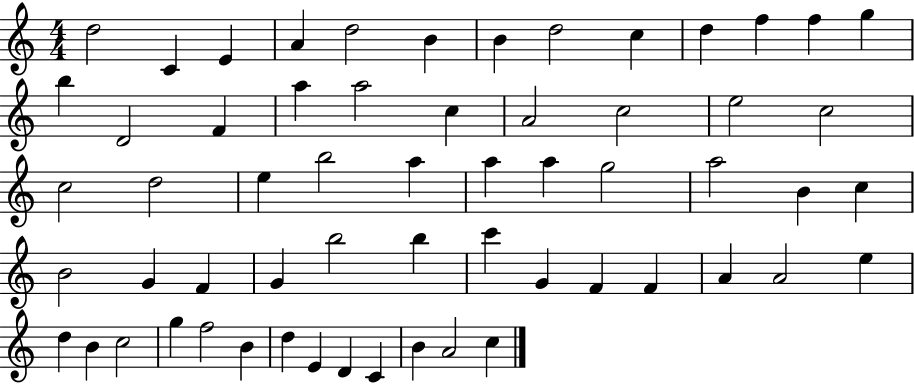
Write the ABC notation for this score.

X:1
T:
M:4/4
L:1/8
K:C
d4 C2 E2 | A2 d4 B2 | B2 d4 c2 | d2 f2 f2 g2 |
b2 D4 F2 | a2 a4 c2 | A4 c4 | e4 c4 |
c4 d4 | e2 b4 a2 | a2 a2 g4 | a4 B2 c2 |
B4 G2 F2 | G2 b4 b2 | c'2 G2 F2 F2 | A2 A4 e2 |
d2 B2 c4 | g2 f4 B2 | d2 E2 D2 C2 | B2 A4 c2 |]